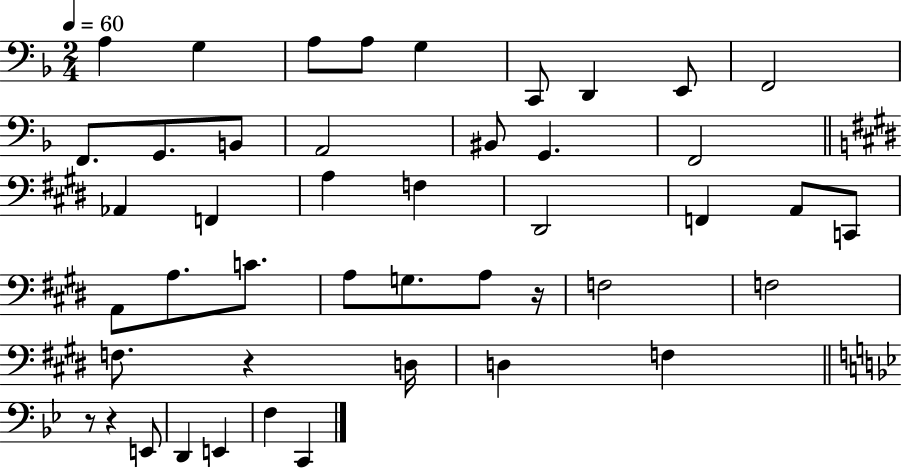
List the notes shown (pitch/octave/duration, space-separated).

A3/q G3/q A3/e A3/e G3/q C2/e D2/q E2/e F2/h F2/e. G2/e. B2/e A2/h B#2/e G2/q. F2/h Ab2/q F2/q A3/q F3/q D#2/h F2/q A2/e C2/e A2/e A3/e. C4/e. A3/e G3/e. A3/e R/s F3/h F3/h F3/e. R/q D3/s D3/q F3/q R/e R/q E2/e D2/q E2/q F3/q C2/q